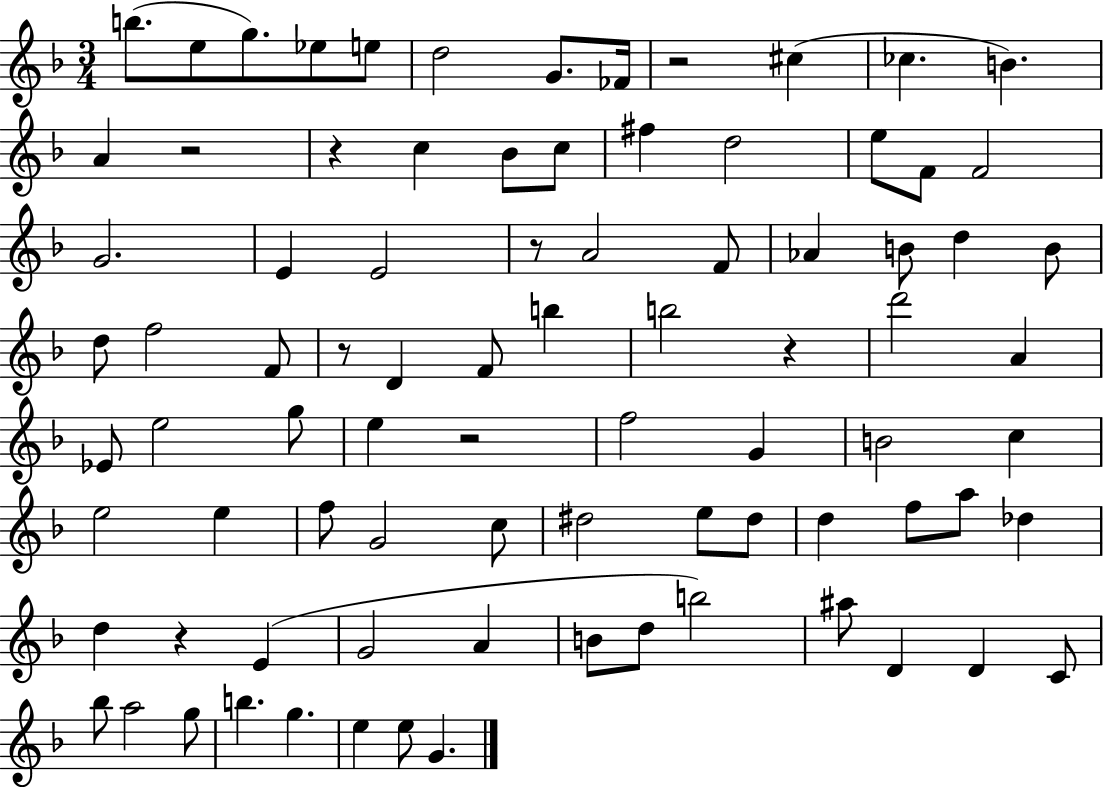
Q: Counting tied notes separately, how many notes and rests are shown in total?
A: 85